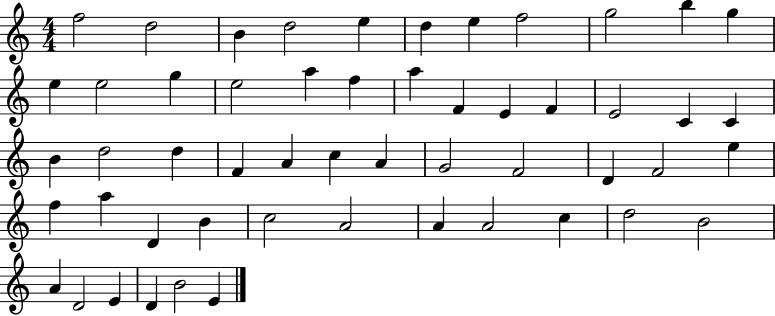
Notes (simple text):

F5/h D5/h B4/q D5/h E5/q D5/q E5/q F5/h G5/h B5/q G5/q E5/q E5/h G5/q E5/h A5/q F5/q A5/q F4/q E4/q F4/q E4/h C4/q C4/q B4/q D5/h D5/q F4/q A4/q C5/q A4/q G4/h F4/h D4/q F4/h E5/q F5/q A5/q D4/q B4/q C5/h A4/h A4/q A4/h C5/q D5/h B4/h A4/q D4/h E4/q D4/q B4/h E4/q